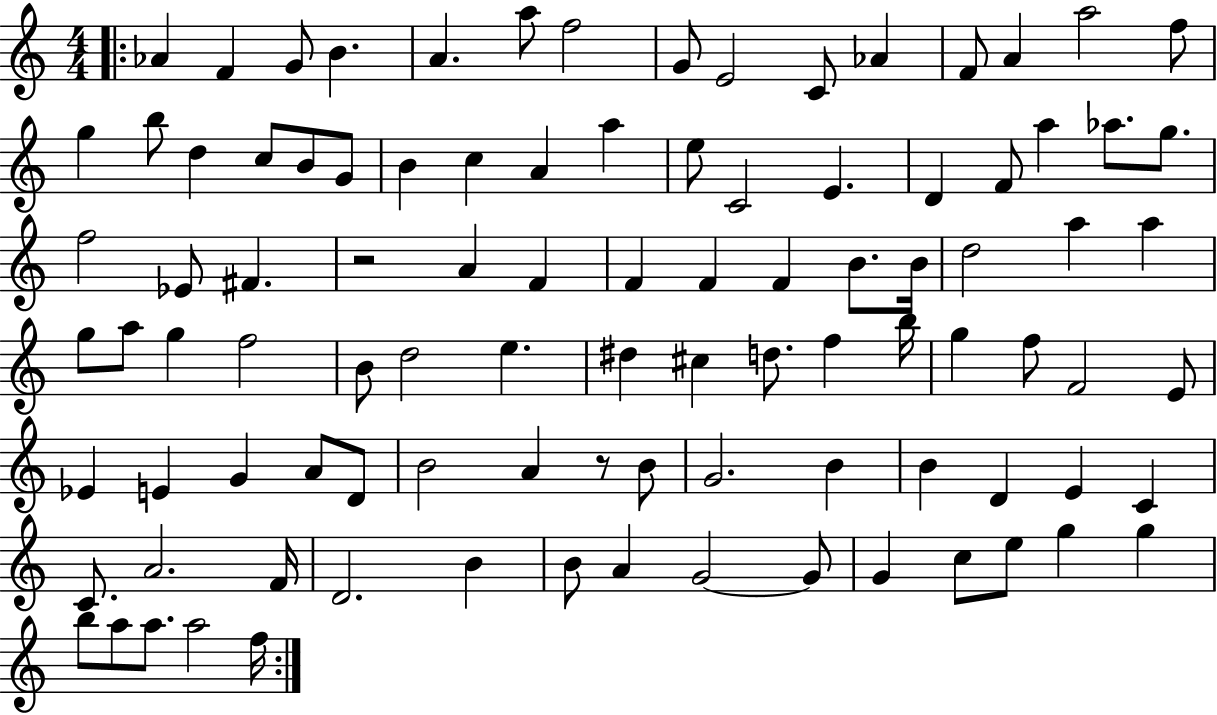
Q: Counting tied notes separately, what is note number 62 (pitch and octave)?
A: E4